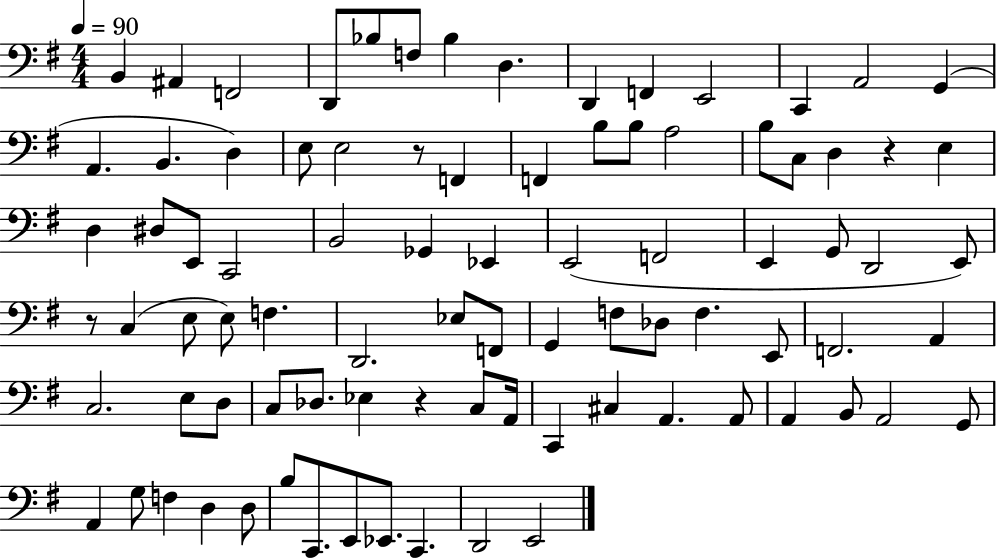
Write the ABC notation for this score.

X:1
T:
M:4/4
L:1/8
Q:1/4=90
K:G clef=bass
B,,2 ^A,,2 =F,,4 | D,, _B, =F, _B,2 D,3 | D,,2 =F,,2 E,,4 | C,,2 A,,4 (G,,2 |
A,,3 B,,3 D,2) | E, E,4 z =F,,2 | =F,,2 B, B, A,4 | B, C, D,2 z2 E,2 |
D,2 ^D, E,, C,,4 | B,,4 _G,,2 _E,,2 | (E,,4 =F,,4 | E,,2 G,, D,,4 E,,) |
z (C,2 E, E,) =F,3 | D,,6 _E, =F,, | G,,2 =F, _D, =F,3 E,, | =F,,6 A,,2 |
C,6 E, D, | C, _D,3/2 _E,2 z2 C, A,,/2 | C,,2 ^C,2 A,,3 A,, | A,,2 B,, A,,4 G,, |
A,,2 G, =F,2 D,2 D, | B, C,,3/2 E,, _E,,3/2 C,,3 | D,,4 E,,4 |]